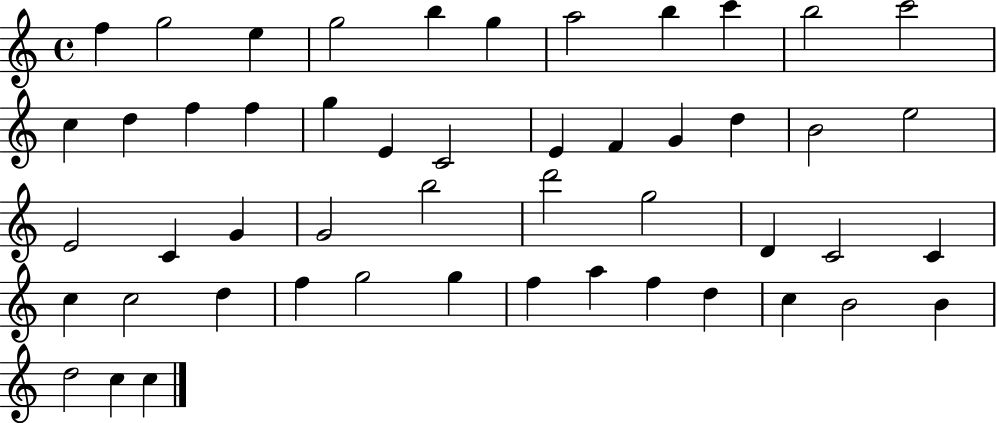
X:1
T:
M:C
L:1/8
K:C
f2 g4 e2 | g4 b2 g2 | a4 b2 c'2 | b4 c'4 |
c2 d2 f2 f2 | g2 E2 C4 | E2 F2 G2 d2 | B4 e4 |
E4 C2 G2 | G4 b4 | d'4 g4 | D2 C4 C2 |
c2 c4 d2 | f2 g4 g2 | f2 a2 f2 d2 | c2 B4 B2 |
d4 c2 c2 |]